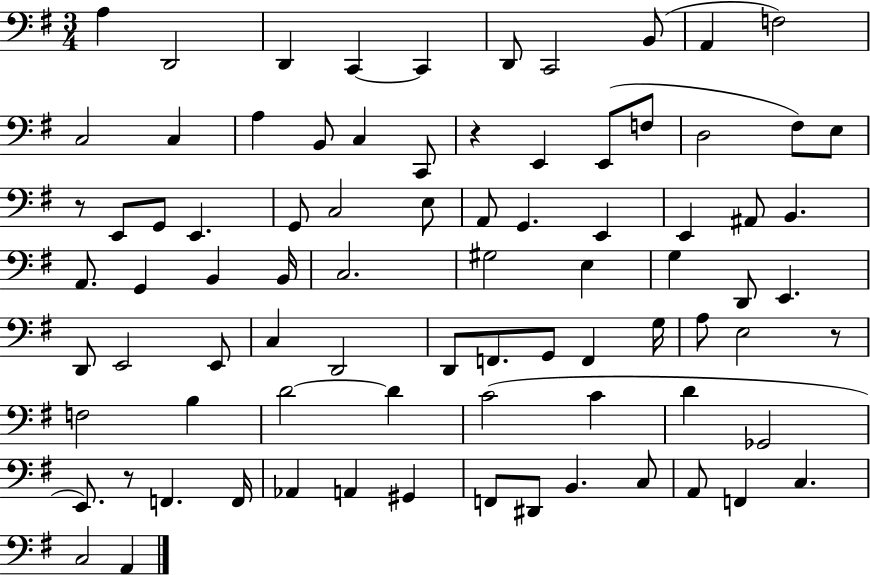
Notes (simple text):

A3/q D2/h D2/q C2/q C2/q D2/e C2/h B2/e A2/q F3/h C3/h C3/q A3/q B2/e C3/q C2/e R/q E2/q E2/e F3/e D3/h F#3/e E3/e R/e E2/e G2/e E2/q. G2/e C3/h E3/e A2/e G2/q. E2/q E2/q A#2/e B2/q. A2/e. G2/q B2/q B2/s C3/h. G#3/h E3/q G3/q D2/e E2/q. D2/e E2/h E2/e C3/q D2/h D2/e F2/e. G2/e F2/q G3/s A3/e E3/h R/e F3/h B3/q D4/h D4/q C4/h C4/q D4/q Gb2/h E2/e. R/e F2/q. F2/s Ab2/q A2/q G#2/q F2/e D#2/e B2/q. C3/e A2/e F2/q C3/q. C3/h A2/q